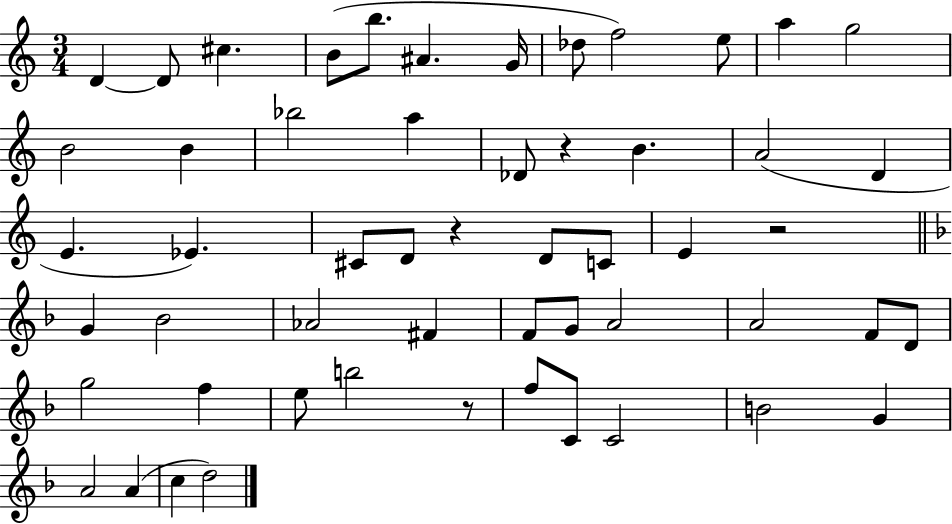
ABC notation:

X:1
T:
M:3/4
L:1/8
K:C
D2- D ^c3 | (B b3/2 ^A3 G/2 | _d f4) e | a2 g4 |
B4 B2 | _b4 a2 | _D z2 B3 | (A4 D2 |
E3 _E3) | ^C D z2 D =C | E2 z4 ||
K:F
G2 B4 | _A4 ^F2 | F G A4 | A4 F D |
g4 f2 | e =b4 z | f C C4 | =B4 G2 |
A4 (A2 | c2 d4) |]